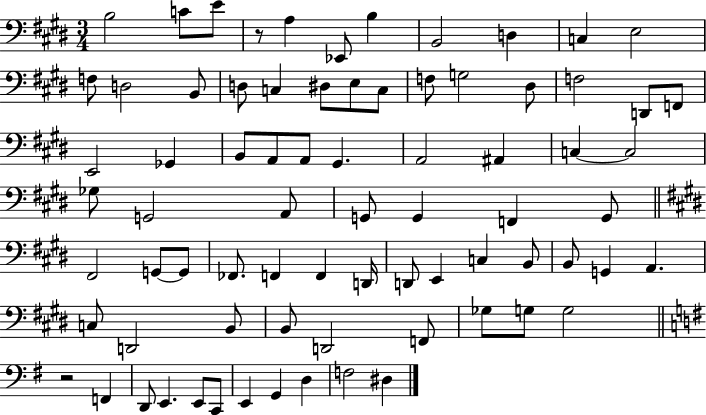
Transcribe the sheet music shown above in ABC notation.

X:1
T:
M:3/4
L:1/8
K:E clef=bass
B,4 =C E | z A,2 _E,, B,2 | B,,4 =D,2 | =C,2 E,4 |
=F, =D,4 B,, | =D, =C,2 ^D, E, =C, | =F, =G,4 D, | =F,4 =D,, =F,, |
E,,4 _G,,2 | B,, A,, A,, G,,3 | A,,4 ^A,,2 | =C,2- =C,4 |
_G, =G,,4 A,, | =G,, =G,,2 =F,,2 =G,, ||
K:E clef=bass
F,,4 =G,,- =G,, | _F,,3/2 =F,,2 =F,,2 =D,,/2 | =D,, E,,2 =C,2 B,, | B,, =G,,2 A,,3 |
=C, =D,,4 B,, | B,, =D,,4 =F,, | _G, =G, =G,4 ||
K:G clef=bass
z4 =F,,2 | D,, E,,3 E,, C,, | E,,2 G,,2 D,2 | =F,4 ^D,2 |]